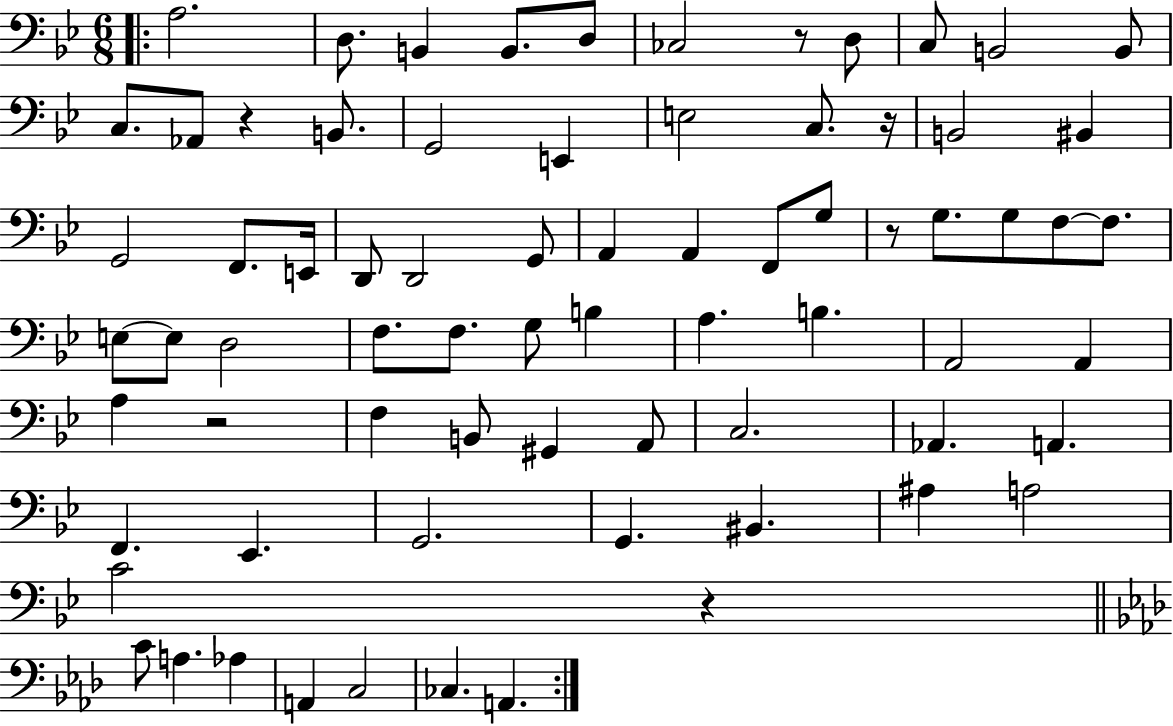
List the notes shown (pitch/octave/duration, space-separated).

A3/h. D3/e. B2/q B2/e. D3/e Cb3/h R/e D3/e C3/e B2/h B2/e C3/e. Ab2/e R/q B2/e. G2/h E2/q E3/h C3/e. R/s B2/h B#2/q G2/h F2/e. E2/s D2/e D2/h G2/e A2/q A2/q F2/e G3/e R/e G3/e. G3/e F3/e F3/e. E3/e E3/e D3/h F3/e. F3/e. G3/e B3/q A3/q. B3/q. A2/h A2/q A3/q R/h F3/q B2/e G#2/q A2/e C3/h. Ab2/q. A2/q. F2/q. Eb2/q. G2/h. G2/q. B#2/q. A#3/q A3/h C4/h R/q C4/e A3/q. Ab3/q A2/q C3/h Cb3/q. A2/q.